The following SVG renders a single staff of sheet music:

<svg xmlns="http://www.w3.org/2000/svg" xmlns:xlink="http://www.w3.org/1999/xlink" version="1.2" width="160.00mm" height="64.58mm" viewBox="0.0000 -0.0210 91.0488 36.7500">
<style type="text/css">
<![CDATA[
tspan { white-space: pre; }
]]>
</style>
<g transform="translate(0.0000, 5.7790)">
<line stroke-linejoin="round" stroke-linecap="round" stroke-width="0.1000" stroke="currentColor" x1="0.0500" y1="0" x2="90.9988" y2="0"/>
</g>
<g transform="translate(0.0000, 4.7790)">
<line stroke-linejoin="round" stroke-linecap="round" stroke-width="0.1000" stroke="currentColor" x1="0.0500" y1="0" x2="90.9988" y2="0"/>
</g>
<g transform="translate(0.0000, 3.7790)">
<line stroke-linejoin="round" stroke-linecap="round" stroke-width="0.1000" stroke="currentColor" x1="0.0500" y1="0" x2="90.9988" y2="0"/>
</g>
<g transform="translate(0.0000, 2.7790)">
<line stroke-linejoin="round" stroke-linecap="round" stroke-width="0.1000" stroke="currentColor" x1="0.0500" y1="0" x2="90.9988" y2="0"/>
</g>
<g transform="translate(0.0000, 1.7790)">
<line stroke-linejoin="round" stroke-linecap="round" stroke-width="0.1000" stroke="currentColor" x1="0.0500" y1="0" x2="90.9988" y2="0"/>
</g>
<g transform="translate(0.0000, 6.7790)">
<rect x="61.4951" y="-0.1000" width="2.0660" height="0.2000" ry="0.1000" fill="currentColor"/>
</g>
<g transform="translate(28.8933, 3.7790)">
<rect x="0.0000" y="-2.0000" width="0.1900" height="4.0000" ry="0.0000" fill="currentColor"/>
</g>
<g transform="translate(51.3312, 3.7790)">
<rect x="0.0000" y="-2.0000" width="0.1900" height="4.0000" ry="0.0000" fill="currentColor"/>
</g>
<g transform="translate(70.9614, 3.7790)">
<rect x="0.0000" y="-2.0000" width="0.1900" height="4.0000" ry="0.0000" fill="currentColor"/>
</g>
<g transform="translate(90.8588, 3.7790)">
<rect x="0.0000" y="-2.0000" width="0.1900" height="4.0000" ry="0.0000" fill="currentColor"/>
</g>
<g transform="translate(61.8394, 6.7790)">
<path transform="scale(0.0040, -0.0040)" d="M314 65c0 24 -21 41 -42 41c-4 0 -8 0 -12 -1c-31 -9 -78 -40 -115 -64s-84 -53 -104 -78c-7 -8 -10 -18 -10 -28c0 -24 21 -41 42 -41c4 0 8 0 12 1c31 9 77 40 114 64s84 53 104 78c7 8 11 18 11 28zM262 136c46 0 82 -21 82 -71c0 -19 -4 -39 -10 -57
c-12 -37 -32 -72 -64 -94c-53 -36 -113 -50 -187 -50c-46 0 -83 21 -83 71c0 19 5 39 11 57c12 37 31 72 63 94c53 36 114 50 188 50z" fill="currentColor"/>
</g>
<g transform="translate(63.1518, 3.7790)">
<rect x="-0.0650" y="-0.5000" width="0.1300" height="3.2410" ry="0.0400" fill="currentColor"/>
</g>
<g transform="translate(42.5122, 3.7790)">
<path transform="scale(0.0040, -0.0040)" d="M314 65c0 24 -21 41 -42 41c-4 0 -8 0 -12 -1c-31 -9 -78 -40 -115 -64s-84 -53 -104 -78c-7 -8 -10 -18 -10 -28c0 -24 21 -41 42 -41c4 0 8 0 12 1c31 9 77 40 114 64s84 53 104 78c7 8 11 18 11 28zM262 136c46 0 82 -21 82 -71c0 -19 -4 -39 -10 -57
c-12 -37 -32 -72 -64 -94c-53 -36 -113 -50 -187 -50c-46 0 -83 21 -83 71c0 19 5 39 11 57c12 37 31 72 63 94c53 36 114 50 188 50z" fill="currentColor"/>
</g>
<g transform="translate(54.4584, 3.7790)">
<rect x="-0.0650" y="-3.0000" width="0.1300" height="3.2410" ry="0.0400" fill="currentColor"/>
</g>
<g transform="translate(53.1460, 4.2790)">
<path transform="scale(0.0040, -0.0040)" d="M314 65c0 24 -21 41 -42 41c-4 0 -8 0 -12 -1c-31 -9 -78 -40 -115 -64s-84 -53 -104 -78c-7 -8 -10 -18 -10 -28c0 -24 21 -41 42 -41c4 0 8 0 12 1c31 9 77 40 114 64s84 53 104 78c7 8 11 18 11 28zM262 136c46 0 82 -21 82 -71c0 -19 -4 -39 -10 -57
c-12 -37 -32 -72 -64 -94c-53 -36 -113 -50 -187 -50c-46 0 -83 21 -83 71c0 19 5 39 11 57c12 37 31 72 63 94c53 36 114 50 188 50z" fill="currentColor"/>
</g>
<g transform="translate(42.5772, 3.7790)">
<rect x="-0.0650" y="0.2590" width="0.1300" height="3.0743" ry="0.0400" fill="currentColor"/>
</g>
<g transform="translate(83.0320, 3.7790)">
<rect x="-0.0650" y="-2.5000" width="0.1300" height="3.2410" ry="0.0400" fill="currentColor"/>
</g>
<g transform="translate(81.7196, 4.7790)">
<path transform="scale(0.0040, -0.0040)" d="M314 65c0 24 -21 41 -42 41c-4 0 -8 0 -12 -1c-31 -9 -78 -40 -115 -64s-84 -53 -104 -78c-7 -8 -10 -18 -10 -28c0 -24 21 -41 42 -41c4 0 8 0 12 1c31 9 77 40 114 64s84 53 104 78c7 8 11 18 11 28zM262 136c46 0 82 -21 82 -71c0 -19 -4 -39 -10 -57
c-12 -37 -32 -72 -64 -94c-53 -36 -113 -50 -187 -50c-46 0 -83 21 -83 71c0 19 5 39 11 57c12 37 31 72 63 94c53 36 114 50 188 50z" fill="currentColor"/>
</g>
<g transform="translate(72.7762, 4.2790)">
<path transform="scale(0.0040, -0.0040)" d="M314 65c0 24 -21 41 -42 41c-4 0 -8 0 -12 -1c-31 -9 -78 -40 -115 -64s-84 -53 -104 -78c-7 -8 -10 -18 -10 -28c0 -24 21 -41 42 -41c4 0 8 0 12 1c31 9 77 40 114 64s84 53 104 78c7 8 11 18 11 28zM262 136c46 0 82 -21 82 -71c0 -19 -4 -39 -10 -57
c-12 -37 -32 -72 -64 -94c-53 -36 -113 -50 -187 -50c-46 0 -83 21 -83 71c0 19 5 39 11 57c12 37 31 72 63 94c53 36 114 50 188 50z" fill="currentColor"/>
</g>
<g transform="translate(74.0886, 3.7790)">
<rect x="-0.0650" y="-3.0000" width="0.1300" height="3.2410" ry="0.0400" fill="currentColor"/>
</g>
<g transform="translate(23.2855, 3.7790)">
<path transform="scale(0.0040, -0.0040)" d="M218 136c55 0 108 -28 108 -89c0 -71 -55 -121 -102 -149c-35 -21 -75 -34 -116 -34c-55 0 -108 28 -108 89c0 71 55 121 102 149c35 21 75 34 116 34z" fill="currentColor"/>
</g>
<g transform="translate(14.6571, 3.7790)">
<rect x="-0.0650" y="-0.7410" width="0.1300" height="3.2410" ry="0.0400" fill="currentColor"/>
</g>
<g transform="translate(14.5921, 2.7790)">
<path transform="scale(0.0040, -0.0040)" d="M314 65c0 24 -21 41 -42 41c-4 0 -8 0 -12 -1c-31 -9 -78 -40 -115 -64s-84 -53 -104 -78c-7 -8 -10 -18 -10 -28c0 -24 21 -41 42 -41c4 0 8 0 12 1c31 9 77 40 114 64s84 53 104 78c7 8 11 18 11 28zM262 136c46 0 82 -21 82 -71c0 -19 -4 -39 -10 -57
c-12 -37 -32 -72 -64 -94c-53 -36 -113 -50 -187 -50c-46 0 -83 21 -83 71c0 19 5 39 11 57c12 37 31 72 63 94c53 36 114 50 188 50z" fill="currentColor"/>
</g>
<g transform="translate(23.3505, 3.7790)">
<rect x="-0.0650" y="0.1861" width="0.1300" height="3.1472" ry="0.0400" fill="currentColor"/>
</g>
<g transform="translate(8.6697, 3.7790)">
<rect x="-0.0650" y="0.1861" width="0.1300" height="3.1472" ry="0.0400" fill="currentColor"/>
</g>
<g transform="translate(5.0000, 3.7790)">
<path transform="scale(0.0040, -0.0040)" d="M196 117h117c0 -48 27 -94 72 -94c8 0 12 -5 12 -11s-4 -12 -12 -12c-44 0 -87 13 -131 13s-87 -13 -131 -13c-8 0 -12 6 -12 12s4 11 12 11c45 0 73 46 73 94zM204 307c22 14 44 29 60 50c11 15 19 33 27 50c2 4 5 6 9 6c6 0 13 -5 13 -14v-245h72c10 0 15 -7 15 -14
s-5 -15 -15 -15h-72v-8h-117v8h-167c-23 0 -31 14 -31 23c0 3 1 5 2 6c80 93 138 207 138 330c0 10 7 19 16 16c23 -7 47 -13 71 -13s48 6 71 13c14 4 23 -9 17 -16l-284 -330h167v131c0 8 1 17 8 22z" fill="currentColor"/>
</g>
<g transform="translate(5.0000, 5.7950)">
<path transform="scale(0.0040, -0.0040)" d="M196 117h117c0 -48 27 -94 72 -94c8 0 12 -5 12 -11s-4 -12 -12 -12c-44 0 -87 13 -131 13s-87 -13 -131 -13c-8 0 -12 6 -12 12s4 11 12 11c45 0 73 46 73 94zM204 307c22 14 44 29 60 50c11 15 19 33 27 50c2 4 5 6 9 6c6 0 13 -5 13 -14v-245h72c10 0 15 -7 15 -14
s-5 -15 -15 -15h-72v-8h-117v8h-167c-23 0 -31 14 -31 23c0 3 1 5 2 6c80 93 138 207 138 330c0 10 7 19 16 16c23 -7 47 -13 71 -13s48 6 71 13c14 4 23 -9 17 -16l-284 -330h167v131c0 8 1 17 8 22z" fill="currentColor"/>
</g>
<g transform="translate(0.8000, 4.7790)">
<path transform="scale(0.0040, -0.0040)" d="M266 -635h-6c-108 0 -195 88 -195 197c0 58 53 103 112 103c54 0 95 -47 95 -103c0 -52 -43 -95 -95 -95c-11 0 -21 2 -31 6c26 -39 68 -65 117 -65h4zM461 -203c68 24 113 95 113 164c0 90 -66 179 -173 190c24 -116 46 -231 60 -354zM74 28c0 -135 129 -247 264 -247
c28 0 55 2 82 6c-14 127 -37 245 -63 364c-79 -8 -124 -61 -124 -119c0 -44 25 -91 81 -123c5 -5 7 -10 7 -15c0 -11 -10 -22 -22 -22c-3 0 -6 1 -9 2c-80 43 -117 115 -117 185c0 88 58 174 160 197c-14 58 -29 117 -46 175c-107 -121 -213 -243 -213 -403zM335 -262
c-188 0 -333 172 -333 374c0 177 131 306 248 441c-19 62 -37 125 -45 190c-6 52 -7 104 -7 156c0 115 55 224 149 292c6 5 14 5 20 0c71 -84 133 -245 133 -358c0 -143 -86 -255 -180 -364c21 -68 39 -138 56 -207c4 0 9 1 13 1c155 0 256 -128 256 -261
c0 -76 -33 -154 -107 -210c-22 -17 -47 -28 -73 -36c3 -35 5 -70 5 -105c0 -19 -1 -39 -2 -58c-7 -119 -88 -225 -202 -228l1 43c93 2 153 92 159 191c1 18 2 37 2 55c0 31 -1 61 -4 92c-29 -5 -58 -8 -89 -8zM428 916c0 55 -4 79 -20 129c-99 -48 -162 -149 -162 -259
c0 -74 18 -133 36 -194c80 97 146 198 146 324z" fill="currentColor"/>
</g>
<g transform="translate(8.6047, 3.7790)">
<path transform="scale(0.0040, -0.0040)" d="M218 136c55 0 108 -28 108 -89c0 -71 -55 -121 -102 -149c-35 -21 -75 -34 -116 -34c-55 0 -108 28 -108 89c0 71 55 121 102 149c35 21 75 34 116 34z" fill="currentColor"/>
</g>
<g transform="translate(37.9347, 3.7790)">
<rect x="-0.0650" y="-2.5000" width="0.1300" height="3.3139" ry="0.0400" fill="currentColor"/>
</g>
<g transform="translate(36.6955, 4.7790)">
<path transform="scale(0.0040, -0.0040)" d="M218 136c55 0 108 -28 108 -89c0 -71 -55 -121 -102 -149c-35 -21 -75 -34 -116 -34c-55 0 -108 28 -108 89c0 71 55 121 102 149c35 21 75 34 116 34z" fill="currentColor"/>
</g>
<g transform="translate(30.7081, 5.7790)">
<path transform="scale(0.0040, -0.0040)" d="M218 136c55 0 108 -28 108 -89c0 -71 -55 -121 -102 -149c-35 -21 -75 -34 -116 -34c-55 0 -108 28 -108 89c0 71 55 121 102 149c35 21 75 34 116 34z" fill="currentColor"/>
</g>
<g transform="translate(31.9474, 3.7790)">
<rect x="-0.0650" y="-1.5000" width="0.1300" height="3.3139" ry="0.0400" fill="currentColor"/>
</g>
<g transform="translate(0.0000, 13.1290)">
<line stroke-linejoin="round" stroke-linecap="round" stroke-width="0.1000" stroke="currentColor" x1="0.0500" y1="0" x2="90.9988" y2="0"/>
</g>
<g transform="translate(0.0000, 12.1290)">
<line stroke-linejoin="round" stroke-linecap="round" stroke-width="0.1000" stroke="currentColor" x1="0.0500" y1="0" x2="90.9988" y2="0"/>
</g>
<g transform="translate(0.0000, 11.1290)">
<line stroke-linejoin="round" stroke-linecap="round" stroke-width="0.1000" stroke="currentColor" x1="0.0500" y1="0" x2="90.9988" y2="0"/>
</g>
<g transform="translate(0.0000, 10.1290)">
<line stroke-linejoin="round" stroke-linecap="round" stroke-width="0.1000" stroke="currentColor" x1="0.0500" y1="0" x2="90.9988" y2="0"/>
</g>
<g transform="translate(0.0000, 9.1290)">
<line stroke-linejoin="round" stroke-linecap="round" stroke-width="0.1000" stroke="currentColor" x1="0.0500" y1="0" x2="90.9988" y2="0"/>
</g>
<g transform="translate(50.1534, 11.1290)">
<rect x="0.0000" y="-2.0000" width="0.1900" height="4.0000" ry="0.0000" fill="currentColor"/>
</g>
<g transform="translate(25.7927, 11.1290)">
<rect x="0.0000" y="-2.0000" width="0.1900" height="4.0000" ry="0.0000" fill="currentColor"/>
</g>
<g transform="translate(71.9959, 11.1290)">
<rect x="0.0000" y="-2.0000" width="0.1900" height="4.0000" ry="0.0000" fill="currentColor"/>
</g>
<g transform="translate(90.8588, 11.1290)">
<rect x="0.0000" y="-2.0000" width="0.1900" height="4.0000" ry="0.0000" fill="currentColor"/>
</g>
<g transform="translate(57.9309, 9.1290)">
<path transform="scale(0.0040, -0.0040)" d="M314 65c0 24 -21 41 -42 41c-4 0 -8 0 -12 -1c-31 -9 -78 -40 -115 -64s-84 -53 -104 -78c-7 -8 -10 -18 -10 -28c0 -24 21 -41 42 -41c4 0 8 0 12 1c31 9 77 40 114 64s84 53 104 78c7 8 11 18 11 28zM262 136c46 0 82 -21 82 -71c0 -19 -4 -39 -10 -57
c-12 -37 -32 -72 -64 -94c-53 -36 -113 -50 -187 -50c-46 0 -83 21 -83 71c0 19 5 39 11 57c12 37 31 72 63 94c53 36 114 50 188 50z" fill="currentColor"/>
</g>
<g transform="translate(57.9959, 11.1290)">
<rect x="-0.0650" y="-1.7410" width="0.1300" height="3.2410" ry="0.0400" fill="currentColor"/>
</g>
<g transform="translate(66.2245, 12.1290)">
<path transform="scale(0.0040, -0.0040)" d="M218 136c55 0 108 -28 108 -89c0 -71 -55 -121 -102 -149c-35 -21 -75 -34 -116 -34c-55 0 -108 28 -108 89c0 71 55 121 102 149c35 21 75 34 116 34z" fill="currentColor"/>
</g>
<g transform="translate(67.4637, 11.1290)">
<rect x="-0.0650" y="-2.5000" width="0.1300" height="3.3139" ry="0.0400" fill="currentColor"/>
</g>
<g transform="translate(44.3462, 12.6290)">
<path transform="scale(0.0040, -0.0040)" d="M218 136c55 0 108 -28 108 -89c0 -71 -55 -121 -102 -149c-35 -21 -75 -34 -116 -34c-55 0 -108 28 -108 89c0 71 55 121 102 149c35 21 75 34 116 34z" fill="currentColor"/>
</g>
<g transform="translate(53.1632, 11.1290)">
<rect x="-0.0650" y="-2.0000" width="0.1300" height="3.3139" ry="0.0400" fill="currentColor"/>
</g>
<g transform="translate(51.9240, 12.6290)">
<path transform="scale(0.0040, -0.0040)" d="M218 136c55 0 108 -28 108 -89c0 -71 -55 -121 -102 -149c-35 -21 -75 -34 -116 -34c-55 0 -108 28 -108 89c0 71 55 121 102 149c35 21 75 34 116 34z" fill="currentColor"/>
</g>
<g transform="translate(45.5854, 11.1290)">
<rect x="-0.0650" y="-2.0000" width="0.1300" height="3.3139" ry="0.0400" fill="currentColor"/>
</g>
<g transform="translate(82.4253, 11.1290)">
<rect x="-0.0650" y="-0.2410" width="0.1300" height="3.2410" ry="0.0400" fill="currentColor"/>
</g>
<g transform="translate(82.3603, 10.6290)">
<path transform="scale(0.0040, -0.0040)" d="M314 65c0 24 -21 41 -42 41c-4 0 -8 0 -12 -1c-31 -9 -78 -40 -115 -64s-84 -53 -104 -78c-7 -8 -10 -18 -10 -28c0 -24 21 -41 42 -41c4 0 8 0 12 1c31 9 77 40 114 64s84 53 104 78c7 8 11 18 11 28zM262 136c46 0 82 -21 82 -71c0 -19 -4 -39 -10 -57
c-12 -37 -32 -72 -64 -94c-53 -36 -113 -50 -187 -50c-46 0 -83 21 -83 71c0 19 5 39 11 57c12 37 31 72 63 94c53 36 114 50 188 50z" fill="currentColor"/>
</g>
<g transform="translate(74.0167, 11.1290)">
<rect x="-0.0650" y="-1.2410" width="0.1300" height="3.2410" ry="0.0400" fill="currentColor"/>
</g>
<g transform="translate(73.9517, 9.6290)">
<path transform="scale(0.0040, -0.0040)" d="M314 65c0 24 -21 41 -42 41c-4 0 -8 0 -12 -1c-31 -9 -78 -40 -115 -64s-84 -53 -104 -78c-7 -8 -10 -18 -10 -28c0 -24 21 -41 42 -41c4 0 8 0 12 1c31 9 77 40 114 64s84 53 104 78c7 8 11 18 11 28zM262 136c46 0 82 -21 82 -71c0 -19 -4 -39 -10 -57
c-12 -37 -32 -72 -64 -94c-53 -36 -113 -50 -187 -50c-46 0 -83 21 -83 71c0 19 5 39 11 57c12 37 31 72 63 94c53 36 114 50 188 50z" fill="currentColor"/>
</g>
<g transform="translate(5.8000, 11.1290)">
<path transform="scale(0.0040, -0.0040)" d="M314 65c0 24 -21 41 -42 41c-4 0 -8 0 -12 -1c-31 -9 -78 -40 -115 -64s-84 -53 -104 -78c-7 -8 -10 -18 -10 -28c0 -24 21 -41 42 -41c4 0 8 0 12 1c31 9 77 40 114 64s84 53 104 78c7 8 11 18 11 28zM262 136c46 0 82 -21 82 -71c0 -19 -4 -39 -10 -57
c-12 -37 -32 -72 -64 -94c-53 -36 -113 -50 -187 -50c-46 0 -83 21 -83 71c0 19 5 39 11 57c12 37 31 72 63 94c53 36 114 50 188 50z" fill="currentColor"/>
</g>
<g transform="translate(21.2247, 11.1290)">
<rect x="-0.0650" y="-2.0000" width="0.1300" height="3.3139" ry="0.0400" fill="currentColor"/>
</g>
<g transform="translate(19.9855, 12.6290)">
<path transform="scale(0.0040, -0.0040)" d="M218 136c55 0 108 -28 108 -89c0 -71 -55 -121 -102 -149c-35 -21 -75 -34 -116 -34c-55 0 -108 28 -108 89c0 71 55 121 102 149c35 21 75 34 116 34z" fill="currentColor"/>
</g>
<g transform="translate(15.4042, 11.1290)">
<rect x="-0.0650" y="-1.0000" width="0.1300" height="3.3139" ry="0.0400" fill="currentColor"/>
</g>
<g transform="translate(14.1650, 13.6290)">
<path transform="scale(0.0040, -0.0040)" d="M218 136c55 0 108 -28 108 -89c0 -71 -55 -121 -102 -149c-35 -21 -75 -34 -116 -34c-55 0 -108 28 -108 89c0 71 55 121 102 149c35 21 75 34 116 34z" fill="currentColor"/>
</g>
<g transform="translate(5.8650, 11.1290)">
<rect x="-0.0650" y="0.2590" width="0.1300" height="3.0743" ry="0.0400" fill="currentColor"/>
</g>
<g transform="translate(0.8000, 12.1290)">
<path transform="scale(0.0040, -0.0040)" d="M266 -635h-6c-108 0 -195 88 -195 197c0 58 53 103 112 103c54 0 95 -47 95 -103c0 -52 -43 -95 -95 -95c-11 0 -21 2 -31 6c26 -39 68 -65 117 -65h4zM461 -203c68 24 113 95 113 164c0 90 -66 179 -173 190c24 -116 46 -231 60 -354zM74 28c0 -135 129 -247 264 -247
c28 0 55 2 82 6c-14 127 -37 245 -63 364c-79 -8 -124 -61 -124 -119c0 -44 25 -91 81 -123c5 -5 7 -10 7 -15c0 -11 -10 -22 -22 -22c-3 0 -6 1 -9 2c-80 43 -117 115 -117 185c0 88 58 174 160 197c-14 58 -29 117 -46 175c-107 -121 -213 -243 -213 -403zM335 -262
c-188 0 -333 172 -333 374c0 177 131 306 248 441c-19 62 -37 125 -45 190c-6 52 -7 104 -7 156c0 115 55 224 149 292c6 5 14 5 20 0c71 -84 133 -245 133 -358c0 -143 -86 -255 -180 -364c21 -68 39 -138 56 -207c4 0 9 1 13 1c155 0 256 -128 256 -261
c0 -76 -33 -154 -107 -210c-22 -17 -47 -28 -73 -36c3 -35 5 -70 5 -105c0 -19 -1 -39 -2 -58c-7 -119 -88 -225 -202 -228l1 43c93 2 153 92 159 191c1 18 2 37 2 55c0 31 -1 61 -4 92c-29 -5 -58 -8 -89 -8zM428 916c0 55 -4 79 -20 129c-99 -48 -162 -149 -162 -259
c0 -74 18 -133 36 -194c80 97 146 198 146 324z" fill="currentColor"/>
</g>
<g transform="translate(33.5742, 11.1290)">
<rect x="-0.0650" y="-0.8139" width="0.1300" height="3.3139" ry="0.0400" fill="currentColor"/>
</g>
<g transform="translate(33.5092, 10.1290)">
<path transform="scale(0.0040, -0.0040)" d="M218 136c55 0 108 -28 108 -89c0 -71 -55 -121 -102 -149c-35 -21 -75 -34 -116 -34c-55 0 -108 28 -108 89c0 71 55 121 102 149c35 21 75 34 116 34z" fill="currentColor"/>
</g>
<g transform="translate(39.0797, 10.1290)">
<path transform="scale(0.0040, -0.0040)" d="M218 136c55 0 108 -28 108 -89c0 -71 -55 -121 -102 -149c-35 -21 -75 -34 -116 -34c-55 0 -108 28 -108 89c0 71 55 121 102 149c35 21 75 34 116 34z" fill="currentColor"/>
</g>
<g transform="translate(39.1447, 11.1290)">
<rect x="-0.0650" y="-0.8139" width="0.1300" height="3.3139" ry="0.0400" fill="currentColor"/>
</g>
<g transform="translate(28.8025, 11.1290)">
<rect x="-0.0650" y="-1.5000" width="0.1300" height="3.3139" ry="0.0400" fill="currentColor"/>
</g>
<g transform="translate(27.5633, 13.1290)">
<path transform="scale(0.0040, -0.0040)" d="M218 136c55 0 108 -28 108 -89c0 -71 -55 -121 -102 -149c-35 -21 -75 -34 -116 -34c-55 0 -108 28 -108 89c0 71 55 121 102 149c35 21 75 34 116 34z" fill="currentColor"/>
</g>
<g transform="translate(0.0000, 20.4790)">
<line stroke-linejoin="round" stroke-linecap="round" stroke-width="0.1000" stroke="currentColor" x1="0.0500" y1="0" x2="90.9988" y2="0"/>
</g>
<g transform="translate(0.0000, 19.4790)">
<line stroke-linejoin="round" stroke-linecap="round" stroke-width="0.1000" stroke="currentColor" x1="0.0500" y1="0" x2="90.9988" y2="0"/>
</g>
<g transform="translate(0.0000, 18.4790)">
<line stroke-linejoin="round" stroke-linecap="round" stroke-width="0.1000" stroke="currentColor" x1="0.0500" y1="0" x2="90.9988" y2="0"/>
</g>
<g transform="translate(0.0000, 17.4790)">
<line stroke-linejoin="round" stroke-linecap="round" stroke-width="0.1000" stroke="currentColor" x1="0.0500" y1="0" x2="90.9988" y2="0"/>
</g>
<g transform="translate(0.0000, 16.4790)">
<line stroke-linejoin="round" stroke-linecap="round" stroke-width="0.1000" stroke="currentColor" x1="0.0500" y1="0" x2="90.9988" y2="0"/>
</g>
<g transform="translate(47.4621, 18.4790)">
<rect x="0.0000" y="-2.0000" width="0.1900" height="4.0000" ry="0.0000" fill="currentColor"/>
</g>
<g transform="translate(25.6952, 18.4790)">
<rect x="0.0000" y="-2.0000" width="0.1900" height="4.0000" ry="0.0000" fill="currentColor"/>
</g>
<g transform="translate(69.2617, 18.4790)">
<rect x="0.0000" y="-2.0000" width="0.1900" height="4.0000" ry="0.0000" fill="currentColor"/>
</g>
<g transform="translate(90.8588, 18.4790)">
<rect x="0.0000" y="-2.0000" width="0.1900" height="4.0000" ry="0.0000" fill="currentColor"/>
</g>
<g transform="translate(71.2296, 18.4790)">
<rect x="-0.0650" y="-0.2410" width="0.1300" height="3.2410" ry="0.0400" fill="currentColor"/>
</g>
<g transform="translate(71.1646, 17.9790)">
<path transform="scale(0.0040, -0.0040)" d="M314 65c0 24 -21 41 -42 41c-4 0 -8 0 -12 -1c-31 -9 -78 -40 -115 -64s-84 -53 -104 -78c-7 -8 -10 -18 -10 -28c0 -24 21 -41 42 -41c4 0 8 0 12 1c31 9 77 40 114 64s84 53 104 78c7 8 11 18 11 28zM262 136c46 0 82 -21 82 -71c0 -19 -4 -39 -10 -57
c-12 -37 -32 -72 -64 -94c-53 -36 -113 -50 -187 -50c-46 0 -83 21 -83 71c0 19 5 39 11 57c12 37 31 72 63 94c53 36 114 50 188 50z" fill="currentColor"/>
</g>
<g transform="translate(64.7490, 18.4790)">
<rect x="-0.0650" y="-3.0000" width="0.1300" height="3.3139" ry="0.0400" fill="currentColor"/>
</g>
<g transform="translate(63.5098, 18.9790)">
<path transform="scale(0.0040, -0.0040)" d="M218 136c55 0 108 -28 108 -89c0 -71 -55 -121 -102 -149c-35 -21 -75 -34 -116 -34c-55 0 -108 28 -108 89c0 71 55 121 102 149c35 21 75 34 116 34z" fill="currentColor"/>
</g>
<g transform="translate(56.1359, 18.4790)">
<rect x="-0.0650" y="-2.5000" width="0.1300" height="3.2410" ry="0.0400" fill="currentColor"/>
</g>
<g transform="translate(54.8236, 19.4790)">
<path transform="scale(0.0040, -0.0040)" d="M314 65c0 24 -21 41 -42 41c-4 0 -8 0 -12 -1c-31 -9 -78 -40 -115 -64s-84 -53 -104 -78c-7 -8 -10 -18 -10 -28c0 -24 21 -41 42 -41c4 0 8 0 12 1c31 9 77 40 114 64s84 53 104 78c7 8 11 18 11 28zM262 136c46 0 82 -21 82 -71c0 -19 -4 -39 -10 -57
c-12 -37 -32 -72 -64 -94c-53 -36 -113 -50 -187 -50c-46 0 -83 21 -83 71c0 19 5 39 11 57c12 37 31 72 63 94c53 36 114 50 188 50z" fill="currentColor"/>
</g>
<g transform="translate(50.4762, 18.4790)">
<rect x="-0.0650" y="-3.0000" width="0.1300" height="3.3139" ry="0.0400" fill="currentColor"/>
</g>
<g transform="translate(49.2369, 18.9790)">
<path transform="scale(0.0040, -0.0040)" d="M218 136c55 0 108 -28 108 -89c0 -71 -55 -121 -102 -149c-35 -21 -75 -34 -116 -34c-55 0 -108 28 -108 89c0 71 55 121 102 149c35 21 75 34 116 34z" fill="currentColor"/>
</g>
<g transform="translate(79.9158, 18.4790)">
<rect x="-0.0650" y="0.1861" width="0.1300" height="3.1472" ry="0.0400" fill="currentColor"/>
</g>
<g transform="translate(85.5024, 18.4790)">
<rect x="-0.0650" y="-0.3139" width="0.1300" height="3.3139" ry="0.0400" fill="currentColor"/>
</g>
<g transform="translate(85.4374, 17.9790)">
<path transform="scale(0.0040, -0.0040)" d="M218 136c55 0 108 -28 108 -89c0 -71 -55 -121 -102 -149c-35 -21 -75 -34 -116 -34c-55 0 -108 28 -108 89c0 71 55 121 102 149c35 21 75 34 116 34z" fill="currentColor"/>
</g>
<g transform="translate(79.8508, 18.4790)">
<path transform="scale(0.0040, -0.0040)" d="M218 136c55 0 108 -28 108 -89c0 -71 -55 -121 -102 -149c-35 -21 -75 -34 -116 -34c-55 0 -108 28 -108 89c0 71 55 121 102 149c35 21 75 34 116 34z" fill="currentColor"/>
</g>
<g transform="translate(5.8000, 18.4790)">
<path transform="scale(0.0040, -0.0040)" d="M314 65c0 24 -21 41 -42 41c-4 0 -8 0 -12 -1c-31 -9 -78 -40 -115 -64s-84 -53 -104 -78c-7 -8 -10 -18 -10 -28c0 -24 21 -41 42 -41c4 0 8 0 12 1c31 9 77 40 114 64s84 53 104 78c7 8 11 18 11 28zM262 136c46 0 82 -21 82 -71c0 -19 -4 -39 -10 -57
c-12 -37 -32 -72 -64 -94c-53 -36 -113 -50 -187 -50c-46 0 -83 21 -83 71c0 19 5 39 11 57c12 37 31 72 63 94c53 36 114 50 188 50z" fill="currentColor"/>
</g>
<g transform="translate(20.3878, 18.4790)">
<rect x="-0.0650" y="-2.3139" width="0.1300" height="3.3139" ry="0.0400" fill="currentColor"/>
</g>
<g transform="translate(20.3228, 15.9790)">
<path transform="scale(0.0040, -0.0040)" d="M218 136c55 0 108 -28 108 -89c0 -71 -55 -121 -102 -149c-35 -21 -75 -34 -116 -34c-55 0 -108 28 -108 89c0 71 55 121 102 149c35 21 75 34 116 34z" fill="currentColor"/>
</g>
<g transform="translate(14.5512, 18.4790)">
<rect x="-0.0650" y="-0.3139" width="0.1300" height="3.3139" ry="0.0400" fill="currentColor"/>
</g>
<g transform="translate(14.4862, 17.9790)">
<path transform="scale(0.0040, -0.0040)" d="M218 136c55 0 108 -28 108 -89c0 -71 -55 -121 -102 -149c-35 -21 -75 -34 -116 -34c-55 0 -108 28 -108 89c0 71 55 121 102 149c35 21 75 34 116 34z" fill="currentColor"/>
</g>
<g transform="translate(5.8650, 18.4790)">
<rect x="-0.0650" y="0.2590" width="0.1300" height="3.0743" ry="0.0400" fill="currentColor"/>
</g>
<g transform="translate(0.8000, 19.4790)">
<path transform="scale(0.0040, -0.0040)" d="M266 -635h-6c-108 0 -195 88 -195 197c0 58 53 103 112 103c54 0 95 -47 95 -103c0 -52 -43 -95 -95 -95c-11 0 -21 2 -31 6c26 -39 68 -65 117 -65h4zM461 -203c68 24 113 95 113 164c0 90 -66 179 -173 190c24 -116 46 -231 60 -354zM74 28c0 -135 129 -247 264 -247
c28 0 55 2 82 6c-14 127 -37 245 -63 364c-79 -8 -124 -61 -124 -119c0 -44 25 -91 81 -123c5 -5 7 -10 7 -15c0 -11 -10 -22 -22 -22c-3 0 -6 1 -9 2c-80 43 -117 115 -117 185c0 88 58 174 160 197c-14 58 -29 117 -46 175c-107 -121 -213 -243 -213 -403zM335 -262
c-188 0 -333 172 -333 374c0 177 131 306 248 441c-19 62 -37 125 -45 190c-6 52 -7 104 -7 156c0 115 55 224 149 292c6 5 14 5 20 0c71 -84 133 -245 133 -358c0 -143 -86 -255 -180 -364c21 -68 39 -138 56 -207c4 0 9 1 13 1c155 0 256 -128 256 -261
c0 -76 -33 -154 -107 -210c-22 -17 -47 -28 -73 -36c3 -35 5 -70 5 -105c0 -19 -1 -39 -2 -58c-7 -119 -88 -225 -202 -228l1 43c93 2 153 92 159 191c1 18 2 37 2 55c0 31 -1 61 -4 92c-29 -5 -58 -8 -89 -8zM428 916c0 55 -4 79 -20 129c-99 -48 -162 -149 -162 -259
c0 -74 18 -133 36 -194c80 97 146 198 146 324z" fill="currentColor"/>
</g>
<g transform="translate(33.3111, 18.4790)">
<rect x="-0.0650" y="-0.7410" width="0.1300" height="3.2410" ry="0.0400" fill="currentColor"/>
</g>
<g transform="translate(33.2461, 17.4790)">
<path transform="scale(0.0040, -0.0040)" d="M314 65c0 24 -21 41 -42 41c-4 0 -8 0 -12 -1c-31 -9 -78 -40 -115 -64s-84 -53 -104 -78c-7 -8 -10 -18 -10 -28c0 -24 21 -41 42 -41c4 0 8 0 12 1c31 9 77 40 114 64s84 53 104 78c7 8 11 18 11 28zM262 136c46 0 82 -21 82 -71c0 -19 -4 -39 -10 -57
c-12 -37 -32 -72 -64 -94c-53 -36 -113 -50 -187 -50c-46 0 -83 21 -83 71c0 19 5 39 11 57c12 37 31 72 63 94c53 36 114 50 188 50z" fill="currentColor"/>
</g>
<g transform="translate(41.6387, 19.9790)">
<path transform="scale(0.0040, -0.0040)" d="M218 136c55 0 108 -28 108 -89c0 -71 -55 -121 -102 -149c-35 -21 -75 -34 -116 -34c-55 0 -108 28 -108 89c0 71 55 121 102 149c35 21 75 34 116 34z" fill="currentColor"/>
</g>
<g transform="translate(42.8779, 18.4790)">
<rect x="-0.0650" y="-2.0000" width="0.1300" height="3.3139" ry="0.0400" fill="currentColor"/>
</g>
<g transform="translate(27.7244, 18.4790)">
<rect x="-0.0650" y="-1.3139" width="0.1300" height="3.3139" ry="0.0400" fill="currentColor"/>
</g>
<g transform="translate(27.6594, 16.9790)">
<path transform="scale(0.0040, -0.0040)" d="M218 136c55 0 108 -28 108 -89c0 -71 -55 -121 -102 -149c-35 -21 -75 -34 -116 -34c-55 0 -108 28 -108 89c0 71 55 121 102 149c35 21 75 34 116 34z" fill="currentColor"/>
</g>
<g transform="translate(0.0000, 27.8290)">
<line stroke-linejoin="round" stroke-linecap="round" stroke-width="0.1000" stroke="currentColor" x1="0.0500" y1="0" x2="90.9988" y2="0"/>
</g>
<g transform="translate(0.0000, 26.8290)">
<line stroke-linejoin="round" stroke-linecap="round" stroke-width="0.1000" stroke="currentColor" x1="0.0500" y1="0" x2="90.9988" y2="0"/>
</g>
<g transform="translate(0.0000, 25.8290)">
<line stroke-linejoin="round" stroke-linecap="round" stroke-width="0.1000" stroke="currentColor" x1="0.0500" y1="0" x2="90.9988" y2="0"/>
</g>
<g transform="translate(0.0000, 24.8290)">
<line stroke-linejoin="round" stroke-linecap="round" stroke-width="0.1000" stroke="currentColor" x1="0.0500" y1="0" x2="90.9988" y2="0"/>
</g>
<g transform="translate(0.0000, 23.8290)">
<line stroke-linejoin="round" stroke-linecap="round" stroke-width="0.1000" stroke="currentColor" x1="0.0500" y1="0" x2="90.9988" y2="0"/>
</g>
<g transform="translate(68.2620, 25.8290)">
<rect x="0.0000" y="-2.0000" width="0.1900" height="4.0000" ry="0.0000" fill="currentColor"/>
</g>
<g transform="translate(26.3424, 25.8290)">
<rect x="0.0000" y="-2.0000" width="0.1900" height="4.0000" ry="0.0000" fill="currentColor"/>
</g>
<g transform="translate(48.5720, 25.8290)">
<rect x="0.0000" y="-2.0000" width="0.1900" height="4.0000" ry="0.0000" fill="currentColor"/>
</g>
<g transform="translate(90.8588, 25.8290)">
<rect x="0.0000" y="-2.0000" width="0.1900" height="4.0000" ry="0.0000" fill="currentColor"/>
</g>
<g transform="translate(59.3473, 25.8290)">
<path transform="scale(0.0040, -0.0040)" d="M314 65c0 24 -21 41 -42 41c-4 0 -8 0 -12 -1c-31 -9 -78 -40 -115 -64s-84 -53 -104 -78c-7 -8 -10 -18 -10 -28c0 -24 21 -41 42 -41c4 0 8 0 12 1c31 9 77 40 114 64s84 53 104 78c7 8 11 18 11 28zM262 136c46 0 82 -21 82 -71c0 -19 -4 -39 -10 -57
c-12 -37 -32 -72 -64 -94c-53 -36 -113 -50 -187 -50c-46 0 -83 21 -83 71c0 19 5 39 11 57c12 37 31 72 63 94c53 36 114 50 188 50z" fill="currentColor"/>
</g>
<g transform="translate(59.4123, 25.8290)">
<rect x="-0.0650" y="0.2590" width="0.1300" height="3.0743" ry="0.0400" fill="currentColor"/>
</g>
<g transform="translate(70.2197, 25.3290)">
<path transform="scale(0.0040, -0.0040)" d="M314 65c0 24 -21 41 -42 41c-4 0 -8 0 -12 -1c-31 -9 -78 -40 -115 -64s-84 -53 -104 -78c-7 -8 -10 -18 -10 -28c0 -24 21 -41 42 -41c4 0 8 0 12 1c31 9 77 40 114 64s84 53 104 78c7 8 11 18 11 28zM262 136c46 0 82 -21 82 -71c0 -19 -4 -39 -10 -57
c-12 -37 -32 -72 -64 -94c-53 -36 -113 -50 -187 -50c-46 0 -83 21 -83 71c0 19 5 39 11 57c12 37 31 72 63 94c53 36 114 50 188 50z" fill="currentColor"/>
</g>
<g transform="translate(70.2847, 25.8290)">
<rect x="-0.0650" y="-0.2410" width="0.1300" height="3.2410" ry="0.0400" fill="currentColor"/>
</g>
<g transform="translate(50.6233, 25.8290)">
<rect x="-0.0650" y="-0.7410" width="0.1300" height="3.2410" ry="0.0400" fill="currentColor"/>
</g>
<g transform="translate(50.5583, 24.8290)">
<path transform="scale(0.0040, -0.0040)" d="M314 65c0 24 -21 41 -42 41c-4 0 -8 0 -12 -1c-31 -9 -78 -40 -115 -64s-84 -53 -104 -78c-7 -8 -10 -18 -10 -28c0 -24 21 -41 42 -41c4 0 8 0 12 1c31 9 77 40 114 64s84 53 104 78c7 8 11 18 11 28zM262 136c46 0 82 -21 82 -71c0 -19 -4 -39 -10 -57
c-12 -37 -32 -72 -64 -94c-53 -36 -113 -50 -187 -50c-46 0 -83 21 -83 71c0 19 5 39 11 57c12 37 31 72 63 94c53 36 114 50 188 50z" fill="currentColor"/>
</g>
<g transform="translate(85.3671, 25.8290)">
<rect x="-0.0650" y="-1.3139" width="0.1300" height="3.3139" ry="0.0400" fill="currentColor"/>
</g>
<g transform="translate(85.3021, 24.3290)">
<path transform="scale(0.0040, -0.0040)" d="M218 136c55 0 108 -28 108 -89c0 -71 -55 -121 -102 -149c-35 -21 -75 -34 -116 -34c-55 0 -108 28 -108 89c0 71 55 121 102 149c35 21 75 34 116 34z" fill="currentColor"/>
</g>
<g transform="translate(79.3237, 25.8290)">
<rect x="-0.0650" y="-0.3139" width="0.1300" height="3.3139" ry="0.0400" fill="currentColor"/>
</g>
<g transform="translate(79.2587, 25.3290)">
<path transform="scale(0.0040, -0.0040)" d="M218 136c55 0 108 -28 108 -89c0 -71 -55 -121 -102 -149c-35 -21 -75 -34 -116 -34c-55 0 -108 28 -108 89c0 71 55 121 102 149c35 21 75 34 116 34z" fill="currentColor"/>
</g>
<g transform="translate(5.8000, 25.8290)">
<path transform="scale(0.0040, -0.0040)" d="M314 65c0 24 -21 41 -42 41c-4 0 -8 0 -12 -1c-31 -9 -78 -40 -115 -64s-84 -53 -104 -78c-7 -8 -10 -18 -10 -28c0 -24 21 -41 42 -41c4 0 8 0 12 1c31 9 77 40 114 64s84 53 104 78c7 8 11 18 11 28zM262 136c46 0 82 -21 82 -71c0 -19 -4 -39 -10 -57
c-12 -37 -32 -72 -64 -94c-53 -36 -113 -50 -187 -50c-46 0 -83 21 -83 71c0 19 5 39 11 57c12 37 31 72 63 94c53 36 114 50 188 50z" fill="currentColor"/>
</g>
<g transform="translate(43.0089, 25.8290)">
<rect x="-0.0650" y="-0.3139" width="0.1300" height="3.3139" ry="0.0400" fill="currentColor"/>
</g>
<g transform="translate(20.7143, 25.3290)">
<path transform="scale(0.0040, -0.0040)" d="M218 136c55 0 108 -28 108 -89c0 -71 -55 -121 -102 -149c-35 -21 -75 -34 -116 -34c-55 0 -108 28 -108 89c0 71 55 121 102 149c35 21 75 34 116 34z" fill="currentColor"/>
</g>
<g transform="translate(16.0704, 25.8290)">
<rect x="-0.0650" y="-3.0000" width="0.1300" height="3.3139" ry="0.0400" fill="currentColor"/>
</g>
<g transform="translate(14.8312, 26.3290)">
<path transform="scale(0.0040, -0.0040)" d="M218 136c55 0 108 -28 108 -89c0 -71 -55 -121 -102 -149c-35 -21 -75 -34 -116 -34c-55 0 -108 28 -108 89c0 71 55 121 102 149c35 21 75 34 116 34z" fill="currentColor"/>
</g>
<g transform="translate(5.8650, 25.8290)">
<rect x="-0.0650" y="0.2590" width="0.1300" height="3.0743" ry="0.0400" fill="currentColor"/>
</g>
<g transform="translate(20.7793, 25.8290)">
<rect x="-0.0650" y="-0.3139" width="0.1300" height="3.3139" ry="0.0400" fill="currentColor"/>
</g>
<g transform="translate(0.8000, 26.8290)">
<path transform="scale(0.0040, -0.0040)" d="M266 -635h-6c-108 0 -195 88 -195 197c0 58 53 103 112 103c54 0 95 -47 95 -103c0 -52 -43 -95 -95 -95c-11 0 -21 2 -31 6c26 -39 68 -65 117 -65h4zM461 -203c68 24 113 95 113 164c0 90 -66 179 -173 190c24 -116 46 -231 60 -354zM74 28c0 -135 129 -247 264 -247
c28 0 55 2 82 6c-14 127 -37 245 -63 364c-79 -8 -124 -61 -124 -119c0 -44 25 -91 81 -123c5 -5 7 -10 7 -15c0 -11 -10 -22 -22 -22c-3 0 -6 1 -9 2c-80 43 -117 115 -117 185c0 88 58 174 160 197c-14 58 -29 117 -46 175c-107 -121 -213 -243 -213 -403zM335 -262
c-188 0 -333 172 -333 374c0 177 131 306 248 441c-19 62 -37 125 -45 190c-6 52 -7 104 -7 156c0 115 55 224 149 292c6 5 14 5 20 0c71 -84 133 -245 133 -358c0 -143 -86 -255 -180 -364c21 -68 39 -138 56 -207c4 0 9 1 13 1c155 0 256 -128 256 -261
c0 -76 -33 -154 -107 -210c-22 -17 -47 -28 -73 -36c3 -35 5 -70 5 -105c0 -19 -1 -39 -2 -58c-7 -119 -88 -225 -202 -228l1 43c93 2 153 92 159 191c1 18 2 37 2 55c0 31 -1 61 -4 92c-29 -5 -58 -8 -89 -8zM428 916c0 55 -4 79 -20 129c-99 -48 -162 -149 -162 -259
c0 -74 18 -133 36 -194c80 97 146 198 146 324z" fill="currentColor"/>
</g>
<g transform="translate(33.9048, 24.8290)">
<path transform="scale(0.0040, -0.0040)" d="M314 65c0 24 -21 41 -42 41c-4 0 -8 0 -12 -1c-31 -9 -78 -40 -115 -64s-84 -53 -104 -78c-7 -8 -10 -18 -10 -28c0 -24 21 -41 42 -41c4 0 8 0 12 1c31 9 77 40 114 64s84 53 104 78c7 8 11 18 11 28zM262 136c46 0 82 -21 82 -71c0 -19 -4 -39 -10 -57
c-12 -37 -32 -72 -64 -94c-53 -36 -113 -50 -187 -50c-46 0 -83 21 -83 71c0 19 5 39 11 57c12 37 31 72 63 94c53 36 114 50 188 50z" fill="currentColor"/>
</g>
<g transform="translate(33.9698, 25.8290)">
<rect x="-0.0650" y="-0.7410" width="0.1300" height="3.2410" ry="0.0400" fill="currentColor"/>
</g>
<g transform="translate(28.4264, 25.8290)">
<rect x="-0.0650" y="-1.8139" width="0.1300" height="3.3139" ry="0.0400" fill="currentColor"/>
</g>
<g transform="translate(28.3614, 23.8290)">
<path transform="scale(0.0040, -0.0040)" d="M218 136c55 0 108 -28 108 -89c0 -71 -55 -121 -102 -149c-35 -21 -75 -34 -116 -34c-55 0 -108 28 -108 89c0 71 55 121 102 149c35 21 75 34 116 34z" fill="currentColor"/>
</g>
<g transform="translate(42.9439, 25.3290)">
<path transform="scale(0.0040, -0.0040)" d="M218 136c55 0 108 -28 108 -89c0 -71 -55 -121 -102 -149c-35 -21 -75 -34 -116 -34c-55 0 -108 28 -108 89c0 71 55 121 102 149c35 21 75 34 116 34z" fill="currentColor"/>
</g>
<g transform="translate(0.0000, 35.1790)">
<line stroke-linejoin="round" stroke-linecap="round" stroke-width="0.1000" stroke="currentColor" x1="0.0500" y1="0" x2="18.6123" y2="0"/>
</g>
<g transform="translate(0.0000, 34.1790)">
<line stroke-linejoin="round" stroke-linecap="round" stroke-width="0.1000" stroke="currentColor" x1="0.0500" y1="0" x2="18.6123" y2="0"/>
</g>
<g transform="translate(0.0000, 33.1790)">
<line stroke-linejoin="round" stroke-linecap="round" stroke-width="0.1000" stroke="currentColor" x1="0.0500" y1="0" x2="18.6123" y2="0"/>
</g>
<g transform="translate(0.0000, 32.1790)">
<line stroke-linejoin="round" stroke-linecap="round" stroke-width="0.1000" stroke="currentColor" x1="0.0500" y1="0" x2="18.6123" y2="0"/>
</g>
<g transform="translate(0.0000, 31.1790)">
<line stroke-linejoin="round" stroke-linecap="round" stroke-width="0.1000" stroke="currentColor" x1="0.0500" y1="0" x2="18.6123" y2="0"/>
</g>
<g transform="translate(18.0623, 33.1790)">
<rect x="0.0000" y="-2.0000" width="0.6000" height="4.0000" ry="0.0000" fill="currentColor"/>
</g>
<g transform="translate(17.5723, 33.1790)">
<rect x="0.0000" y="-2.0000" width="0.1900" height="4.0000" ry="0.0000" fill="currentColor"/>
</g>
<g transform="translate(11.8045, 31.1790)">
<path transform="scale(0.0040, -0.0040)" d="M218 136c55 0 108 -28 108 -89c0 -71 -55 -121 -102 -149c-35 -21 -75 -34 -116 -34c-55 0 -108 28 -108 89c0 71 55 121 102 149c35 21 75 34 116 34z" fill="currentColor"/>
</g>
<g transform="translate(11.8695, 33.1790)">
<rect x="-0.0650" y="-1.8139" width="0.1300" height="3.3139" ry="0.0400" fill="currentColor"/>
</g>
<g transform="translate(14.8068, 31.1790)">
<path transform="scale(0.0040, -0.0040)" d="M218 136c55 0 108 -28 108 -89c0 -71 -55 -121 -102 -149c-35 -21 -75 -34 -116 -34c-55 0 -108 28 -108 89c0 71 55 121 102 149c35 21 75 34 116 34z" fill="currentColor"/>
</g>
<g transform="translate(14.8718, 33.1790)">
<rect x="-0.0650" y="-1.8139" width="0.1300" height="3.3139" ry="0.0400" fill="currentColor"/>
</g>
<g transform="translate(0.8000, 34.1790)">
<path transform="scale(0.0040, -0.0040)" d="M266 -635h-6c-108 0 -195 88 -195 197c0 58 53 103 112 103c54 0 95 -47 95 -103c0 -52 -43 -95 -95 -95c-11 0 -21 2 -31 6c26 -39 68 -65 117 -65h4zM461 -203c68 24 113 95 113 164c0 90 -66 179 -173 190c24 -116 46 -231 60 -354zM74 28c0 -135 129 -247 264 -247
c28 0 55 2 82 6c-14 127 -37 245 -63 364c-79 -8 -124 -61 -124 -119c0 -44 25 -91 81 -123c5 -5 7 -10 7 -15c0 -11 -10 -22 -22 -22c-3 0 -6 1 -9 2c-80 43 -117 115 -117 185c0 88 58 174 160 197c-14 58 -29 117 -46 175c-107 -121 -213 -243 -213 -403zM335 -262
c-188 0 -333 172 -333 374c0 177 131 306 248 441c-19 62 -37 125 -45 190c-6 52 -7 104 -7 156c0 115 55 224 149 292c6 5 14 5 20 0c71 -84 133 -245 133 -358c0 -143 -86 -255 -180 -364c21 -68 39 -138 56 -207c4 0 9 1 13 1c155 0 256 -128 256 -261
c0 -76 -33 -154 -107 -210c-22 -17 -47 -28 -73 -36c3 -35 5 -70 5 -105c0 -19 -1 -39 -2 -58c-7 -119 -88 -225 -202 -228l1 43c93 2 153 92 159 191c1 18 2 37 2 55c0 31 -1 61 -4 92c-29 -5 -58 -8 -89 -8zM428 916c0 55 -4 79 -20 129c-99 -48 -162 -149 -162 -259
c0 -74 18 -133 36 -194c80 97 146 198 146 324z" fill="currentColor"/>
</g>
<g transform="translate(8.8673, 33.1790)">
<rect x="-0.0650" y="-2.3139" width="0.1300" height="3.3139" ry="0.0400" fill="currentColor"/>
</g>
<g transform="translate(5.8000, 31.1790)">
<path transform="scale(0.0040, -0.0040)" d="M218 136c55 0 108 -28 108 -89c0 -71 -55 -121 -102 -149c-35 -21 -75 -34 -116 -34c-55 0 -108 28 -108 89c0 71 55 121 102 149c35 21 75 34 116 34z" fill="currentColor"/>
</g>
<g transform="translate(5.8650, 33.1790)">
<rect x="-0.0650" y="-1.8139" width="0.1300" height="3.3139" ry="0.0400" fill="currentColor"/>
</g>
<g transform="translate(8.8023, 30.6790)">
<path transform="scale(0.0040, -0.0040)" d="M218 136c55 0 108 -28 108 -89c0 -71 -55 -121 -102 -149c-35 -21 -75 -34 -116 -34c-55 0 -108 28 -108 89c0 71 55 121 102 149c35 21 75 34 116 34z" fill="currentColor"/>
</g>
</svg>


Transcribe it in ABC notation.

X:1
T:
M:4/4
L:1/8
K:C
B2 d4 B2 | E2 G2 B4 | A4 C4 | A4 G4 |
B4 D2 F2 | E2 d2 d2 F2 | F2 f4 G2 | e4 c4 |
B4 c2 g2 | e2 d4 F2 | A2 G4 A2 | c4 B2 c2 |
B4 A2 c2 | f2 d4 c2 | d4 B4 | c4 c2 e2 |
f2 g2 f2 f2 |]